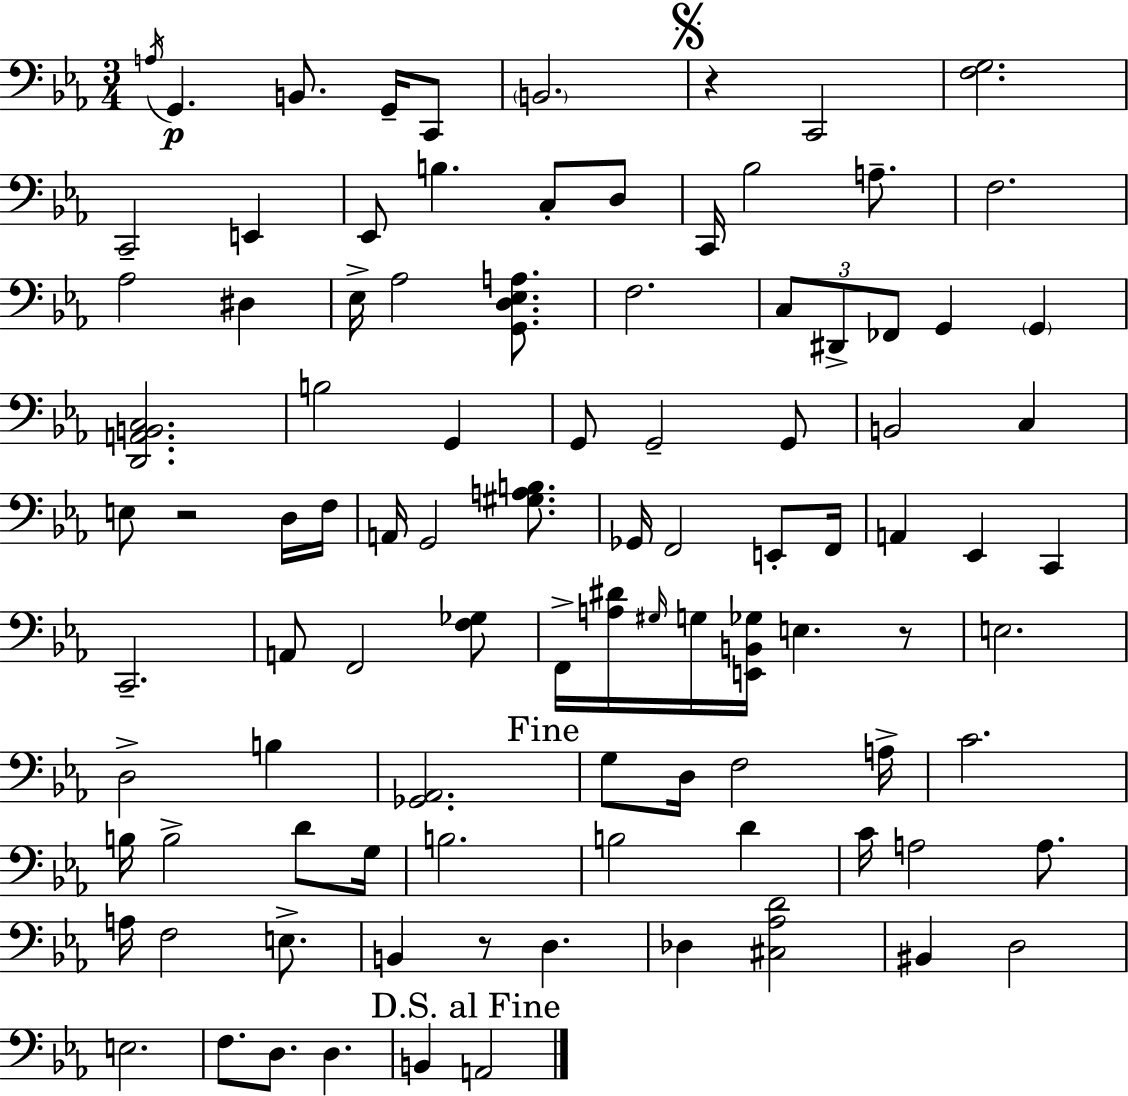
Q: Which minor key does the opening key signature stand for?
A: C minor